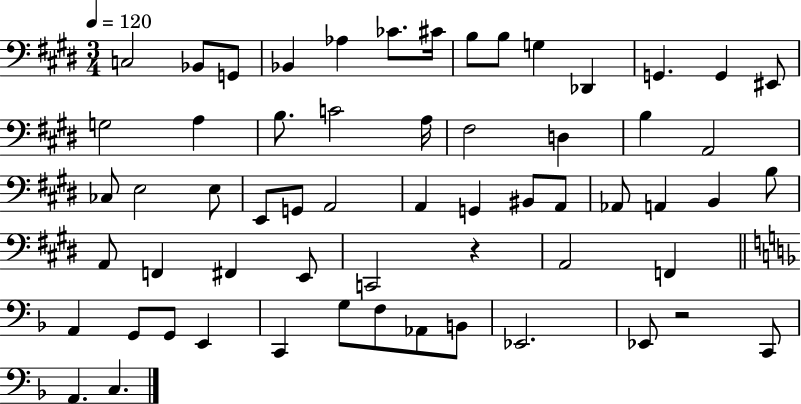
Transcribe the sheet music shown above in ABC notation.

X:1
T:
M:3/4
L:1/8
Q:1/4=120
K:E clef=bass
=C,4 _B,, =G,, | _B,,2 _A,2 _C3/2 ^C/2 | B, B, =G,2 _D,,2 | =G,,3 =G,,2 ^E,, |
=G,4 A,2 | B,3/2 =C4 A,/2 | F,4 =D,2 | B,2 A,,4 |
_C, E,4 E, | E,, =G,, A,,4 | A,,2 =G,,2 ^B,, A,, | _A,, =A,,2 B,,2 B, |
A,, =F,,2 ^F,,2 E,, | =C,,4 z2 | A,,4 =F,,2 ||
K:Dm clef=bass
A,,2 G,, G,, E,,2 | C,,2 G, F, _A,, =B,, | _E,,6 | _E,, z4 C,, |
A,,3 C,3 |]